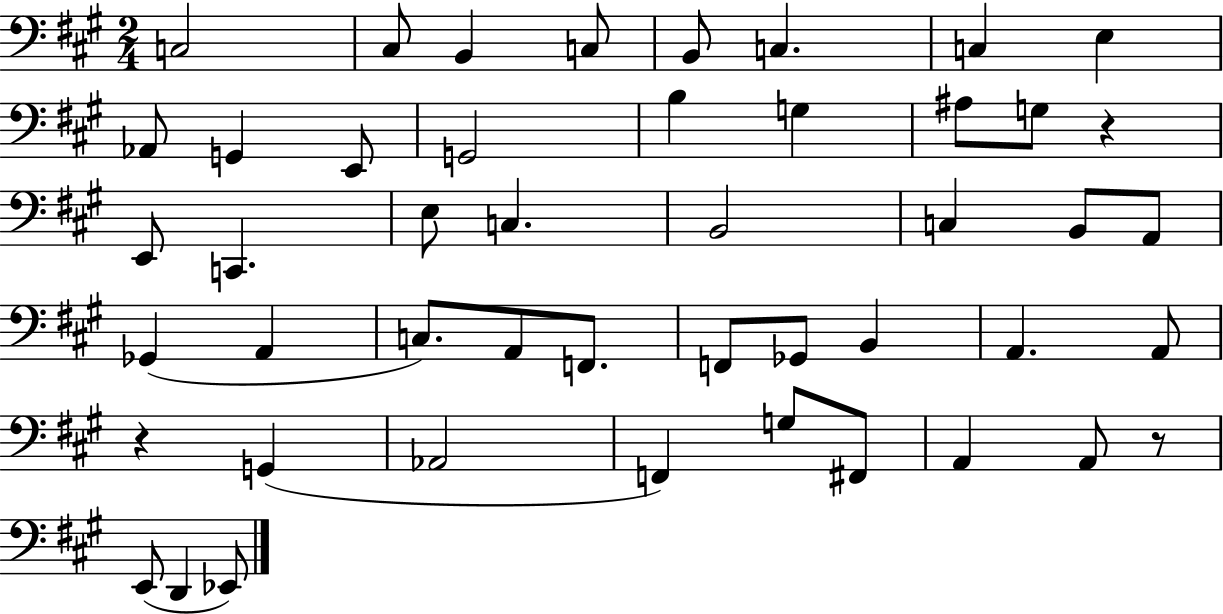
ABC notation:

X:1
T:
M:2/4
L:1/8
K:A clef=bass
=C,4 | C, B,,2 =C, | B,, =C,3 | =C,2 E,2 |
_A,, =G,,2 E,, | =G,,4 | B,2 =G,2 | ^A, =G, z2 |
E,, =C,,3 | E, =C,3 | B,,4 | =C,2 B,, A,, |
(_G,,2 A,,2 | =C,3/2) A,, =F,,3/2 | =F,, _G,, B,,2 | A,,3 A,, |
z2 (=G,,2 | _A,,4 | =F,,2) =G, ^F,, | A,,2 A,, z |
(E,, D,,2 _E,,) |]